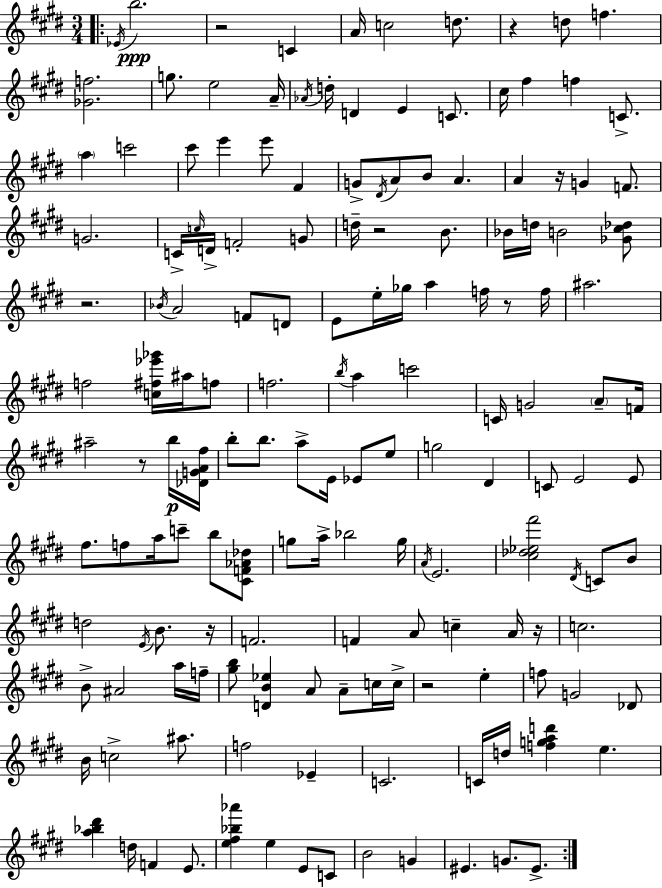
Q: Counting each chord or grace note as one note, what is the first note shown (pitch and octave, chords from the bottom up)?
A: Eb4